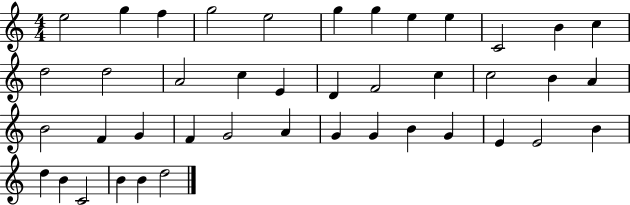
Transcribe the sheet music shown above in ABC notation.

X:1
T:
M:4/4
L:1/8
K:C
e4 g2 f2 | g4 e4 | g2 g2 e2 e2 | C4 B2 c2 |
d4 d4 | A4 c2 E2 | D2 F4 c2 | c4 B2 A2 |
B4 F2 G2 | F2 G4 A2 | G2 G2 B2 G2 | E2 E4 B2 |
d2 B2 C4 | B2 B2 d4 |]